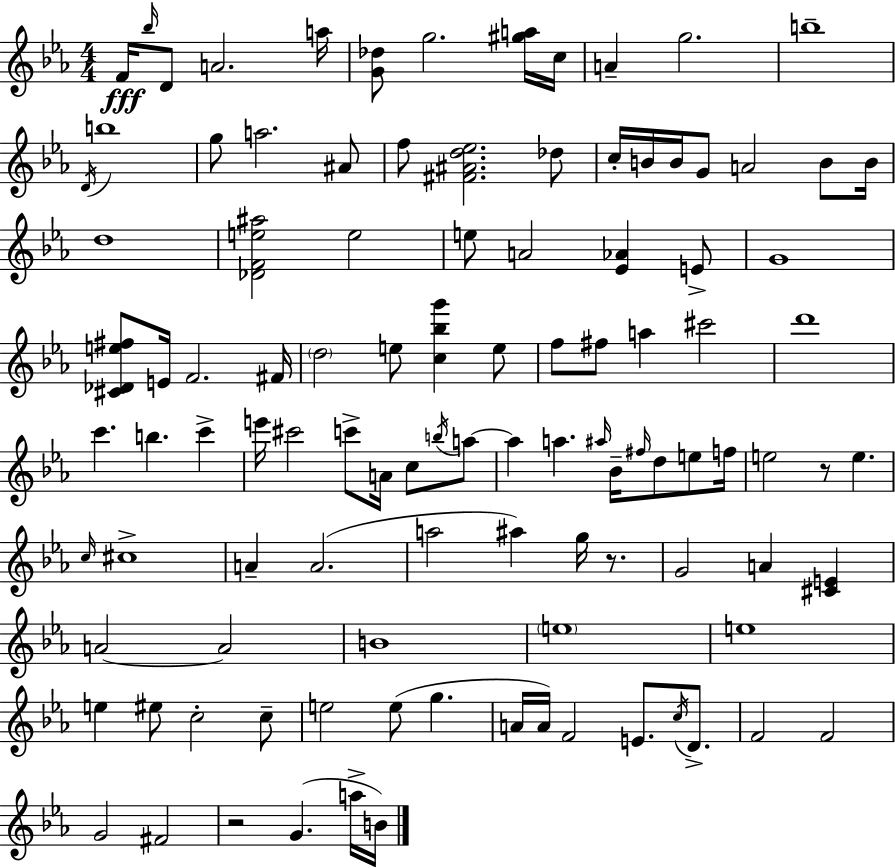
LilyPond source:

{
  \clef treble
  \numericTimeSignature
  \time 4/4
  \key ees \major
  f'16\fff \grace { bes''16 } d'8 a'2. a''16 | <g' des''>8 g''2. <gis'' a''>16 c''16 | a'4-- g''2. | b''1-- | \break \acciaccatura { d'16 } b''1 | g''8 a''2. ais'8 | f''8 <fis' ais' d'' ees''>2. des''8 | c''16-. b'16 b'16 g'8 a'2 b'8 b'16 | \break d''1 | <des' f' e'' ais''>2 e''2 | e''8 a'2 <ees' aes'>4 e'8-> | g'1 | \break <cis' des' e'' fis''>8 e'16 f'2. fis'16 | \parenthesize d''2 e''8 <c'' bes'' g'''>4 e''8 | f''8 fis''8 a''4 cis'''2 | d'''1 | \break c'''4. b''4. c'''4-> | e'''16 cis'''2 c'''8-> a'16 c''8 \acciaccatura { b''16 } a''8~ | a''4 a''4. \grace { ais''16 } bes'16-- \grace { fis''16 } d''8 e''8 f''16 | e''2 r8 e''4. | \break \grace { c''16 } cis''1-> | a'4-- a'2.( | a''2 ais''4) g''16 r8. | g'2 a'4 <cis' e'>4 | \break a'2~ a'2 | b'1 | \parenthesize e''1 | e''1 | \break e''4 eis''8 c''2-. c''8-- | e''2 e''8( g''4. | a'16 a'16) f'2 e'8. \acciaccatura { c''16 } d'8.-> | f'2 f'2 | \break g'2 fis'2 | r2 g'4.( a''16-> b'16) | \bar "|."
}